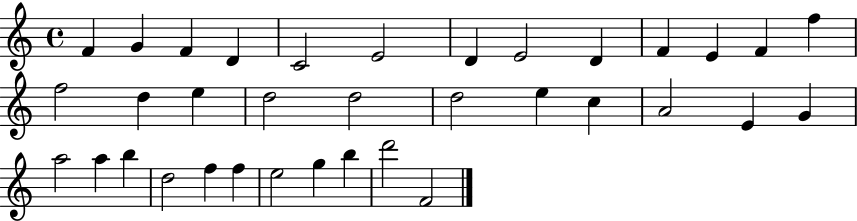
F4/q G4/q F4/q D4/q C4/h E4/h D4/q E4/h D4/q F4/q E4/q F4/q F5/q F5/h D5/q E5/q D5/h D5/h D5/h E5/q C5/q A4/h E4/q G4/q A5/h A5/q B5/q D5/h F5/q F5/q E5/h G5/q B5/q D6/h F4/h